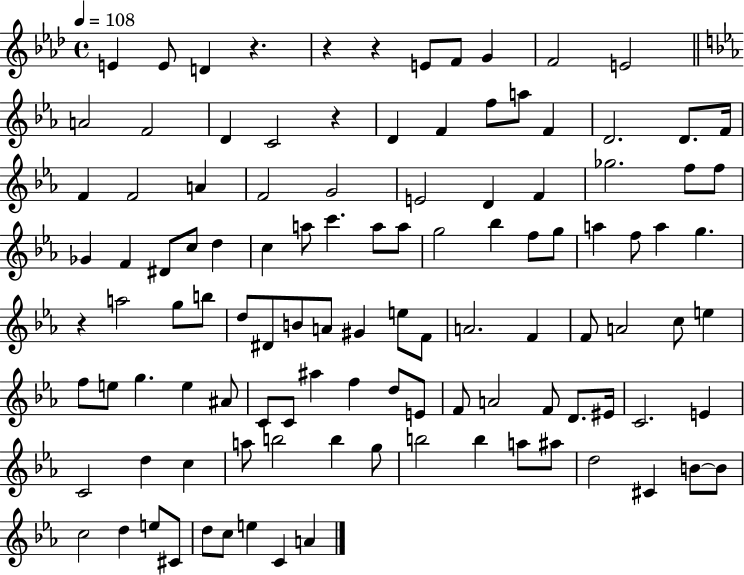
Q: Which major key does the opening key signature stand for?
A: Ab major